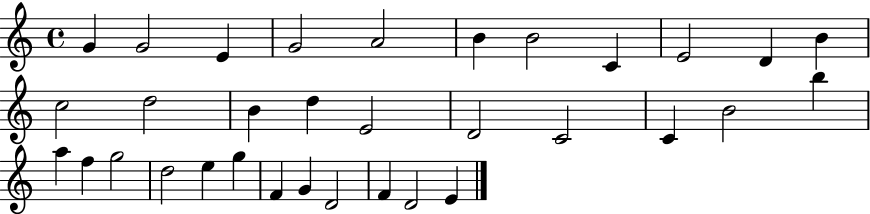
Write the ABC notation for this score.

X:1
T:
M:C
L:1/8
K:C
G2 G4 E2 | G4 A4 | B2 B4 C2 | E4 D2 B2 |
c4 d4 | B2 d2 E4 | D4 C4 | C2 B4 b2 |
a2 f2 g4 | d4 e2 g2 | F2 G2 D4 | F2 D4 E2 |]